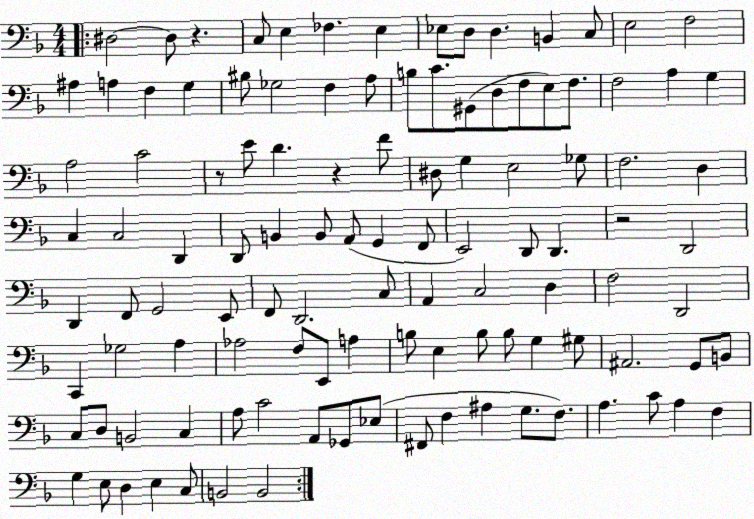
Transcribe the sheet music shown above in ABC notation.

X:1
T:
M:4/4
L:1/8
K:F clef=bass
|: ^D,4- ^D, z3 | C, E,2 _F,3 E,2 | _E, D, D,3 =B,,2 C, | E,4 F,4 |
^A,2 =A,2 F,2 G,2 | ^B, _G,4 F,2 A, | =B, C3/2 (^G,, D, F, E,) F,3/2 | F,4 A,2 G,2 |
A,4 C4 | z E D3 z2 F | ^D, G,2 E,4 _G, | F,6 D,2 |
C,2 C,4 D,,2 | D,, =B,,2 =B,, (A,, G,,2 F,, | E,,4) D,, D,,3 | z4 D,,4 |
D,,2 F,, G,,4 E,, | F,, D,,6 C, | A,,2 C,4 D,2 | F,4 D,,4 |
C,,2 _G,4 A,2 | _A,4 F, E,, =A,2 | =B, E,2 =B, =B, G,2 ^G, | ^A,,6 G,, =B,, |
C, D, =B,,4 C,2 | A, C4 A,, _G,, (_E, | ^F,, =F,2 ^A,2 G,3/2 =F,3/2) | A,3 C A,2 F,2 |
G,2 E, D,2 E,2 C, | =B,,4 =B,,4 :|